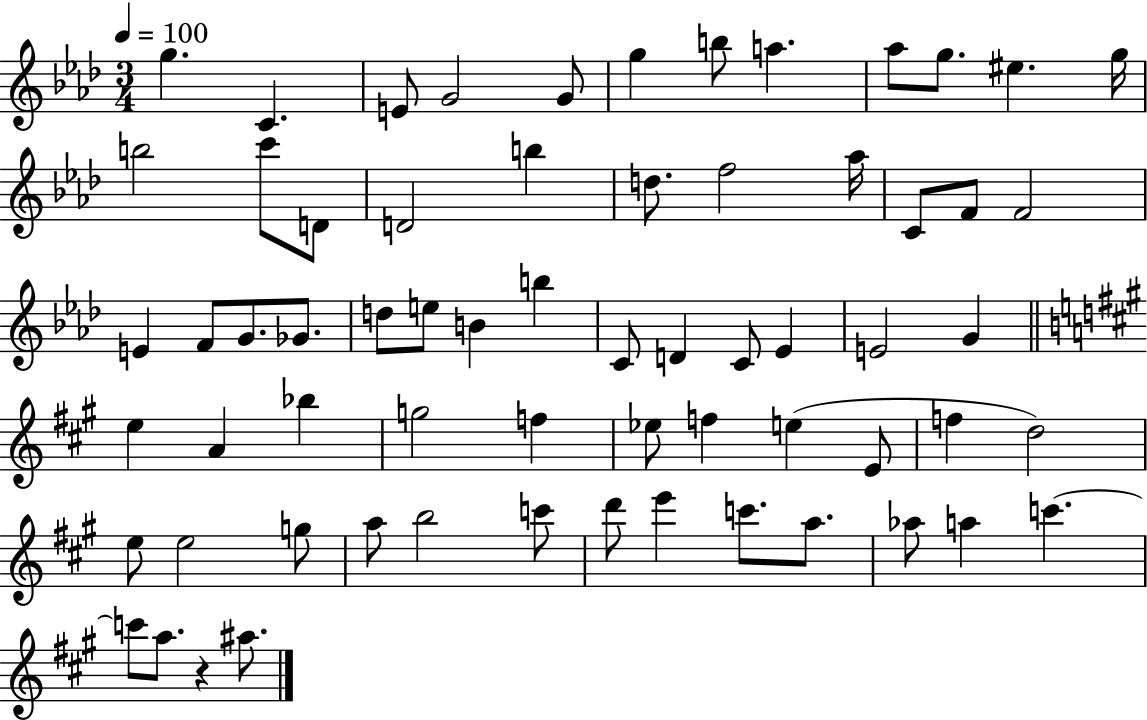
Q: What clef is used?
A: treble